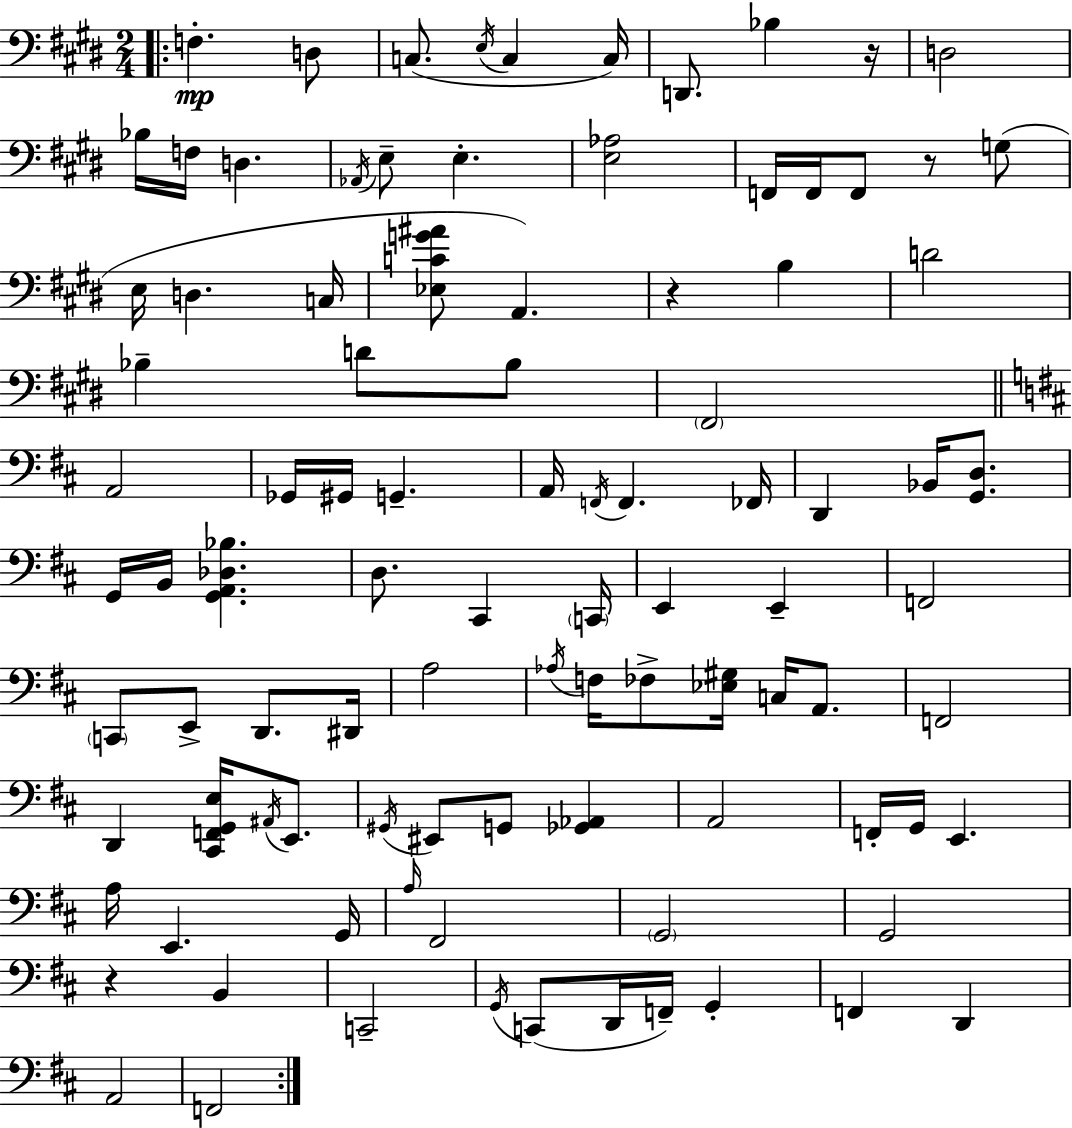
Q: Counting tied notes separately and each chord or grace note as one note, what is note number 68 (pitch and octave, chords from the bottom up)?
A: G#2